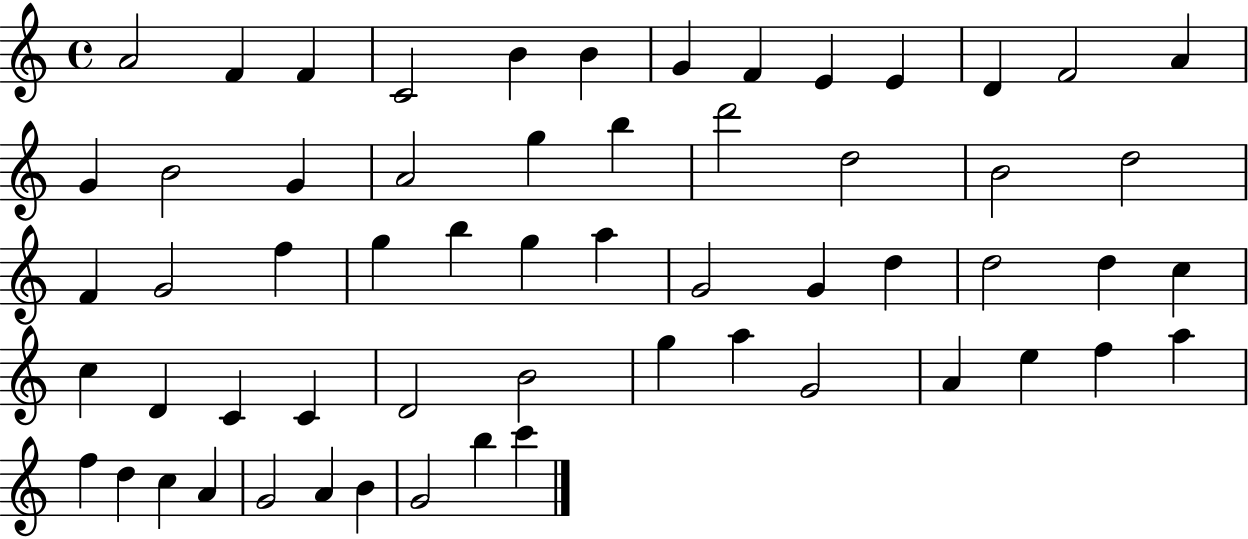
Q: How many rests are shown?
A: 0